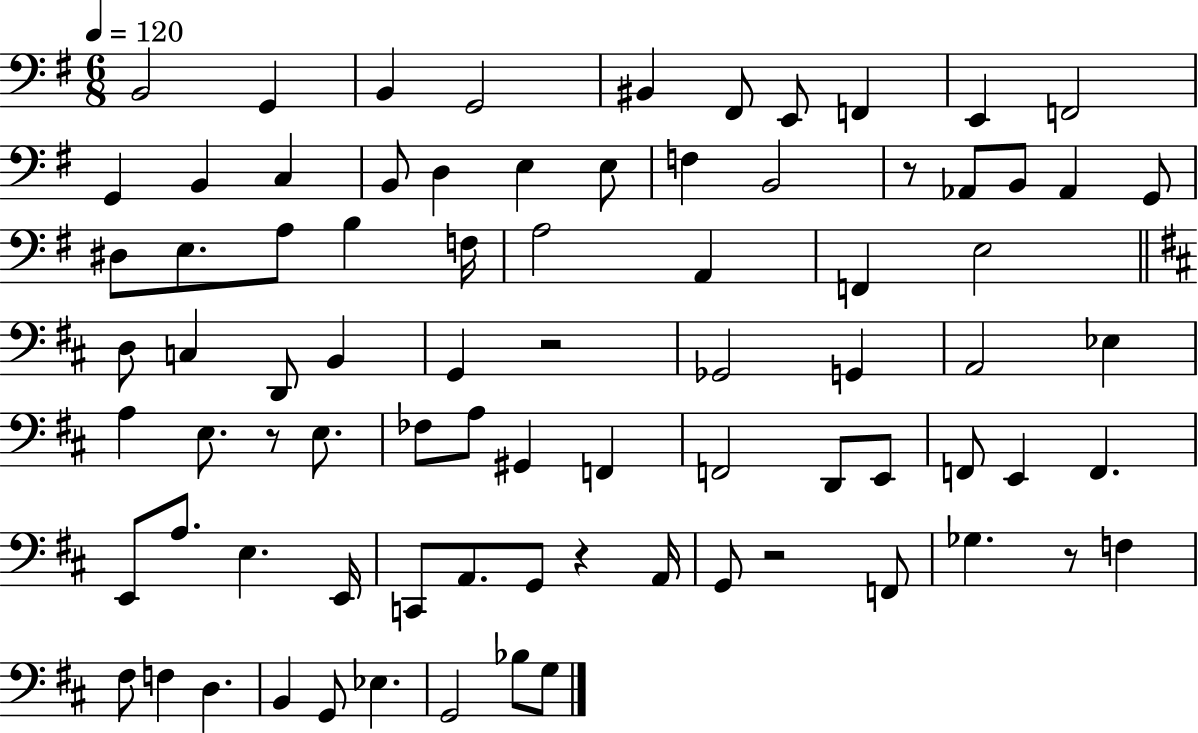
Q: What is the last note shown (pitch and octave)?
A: G3